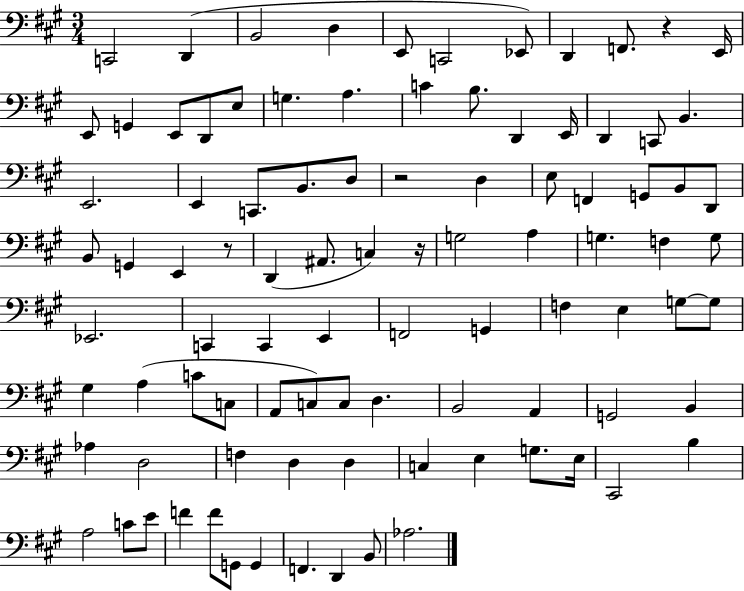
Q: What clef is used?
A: bass